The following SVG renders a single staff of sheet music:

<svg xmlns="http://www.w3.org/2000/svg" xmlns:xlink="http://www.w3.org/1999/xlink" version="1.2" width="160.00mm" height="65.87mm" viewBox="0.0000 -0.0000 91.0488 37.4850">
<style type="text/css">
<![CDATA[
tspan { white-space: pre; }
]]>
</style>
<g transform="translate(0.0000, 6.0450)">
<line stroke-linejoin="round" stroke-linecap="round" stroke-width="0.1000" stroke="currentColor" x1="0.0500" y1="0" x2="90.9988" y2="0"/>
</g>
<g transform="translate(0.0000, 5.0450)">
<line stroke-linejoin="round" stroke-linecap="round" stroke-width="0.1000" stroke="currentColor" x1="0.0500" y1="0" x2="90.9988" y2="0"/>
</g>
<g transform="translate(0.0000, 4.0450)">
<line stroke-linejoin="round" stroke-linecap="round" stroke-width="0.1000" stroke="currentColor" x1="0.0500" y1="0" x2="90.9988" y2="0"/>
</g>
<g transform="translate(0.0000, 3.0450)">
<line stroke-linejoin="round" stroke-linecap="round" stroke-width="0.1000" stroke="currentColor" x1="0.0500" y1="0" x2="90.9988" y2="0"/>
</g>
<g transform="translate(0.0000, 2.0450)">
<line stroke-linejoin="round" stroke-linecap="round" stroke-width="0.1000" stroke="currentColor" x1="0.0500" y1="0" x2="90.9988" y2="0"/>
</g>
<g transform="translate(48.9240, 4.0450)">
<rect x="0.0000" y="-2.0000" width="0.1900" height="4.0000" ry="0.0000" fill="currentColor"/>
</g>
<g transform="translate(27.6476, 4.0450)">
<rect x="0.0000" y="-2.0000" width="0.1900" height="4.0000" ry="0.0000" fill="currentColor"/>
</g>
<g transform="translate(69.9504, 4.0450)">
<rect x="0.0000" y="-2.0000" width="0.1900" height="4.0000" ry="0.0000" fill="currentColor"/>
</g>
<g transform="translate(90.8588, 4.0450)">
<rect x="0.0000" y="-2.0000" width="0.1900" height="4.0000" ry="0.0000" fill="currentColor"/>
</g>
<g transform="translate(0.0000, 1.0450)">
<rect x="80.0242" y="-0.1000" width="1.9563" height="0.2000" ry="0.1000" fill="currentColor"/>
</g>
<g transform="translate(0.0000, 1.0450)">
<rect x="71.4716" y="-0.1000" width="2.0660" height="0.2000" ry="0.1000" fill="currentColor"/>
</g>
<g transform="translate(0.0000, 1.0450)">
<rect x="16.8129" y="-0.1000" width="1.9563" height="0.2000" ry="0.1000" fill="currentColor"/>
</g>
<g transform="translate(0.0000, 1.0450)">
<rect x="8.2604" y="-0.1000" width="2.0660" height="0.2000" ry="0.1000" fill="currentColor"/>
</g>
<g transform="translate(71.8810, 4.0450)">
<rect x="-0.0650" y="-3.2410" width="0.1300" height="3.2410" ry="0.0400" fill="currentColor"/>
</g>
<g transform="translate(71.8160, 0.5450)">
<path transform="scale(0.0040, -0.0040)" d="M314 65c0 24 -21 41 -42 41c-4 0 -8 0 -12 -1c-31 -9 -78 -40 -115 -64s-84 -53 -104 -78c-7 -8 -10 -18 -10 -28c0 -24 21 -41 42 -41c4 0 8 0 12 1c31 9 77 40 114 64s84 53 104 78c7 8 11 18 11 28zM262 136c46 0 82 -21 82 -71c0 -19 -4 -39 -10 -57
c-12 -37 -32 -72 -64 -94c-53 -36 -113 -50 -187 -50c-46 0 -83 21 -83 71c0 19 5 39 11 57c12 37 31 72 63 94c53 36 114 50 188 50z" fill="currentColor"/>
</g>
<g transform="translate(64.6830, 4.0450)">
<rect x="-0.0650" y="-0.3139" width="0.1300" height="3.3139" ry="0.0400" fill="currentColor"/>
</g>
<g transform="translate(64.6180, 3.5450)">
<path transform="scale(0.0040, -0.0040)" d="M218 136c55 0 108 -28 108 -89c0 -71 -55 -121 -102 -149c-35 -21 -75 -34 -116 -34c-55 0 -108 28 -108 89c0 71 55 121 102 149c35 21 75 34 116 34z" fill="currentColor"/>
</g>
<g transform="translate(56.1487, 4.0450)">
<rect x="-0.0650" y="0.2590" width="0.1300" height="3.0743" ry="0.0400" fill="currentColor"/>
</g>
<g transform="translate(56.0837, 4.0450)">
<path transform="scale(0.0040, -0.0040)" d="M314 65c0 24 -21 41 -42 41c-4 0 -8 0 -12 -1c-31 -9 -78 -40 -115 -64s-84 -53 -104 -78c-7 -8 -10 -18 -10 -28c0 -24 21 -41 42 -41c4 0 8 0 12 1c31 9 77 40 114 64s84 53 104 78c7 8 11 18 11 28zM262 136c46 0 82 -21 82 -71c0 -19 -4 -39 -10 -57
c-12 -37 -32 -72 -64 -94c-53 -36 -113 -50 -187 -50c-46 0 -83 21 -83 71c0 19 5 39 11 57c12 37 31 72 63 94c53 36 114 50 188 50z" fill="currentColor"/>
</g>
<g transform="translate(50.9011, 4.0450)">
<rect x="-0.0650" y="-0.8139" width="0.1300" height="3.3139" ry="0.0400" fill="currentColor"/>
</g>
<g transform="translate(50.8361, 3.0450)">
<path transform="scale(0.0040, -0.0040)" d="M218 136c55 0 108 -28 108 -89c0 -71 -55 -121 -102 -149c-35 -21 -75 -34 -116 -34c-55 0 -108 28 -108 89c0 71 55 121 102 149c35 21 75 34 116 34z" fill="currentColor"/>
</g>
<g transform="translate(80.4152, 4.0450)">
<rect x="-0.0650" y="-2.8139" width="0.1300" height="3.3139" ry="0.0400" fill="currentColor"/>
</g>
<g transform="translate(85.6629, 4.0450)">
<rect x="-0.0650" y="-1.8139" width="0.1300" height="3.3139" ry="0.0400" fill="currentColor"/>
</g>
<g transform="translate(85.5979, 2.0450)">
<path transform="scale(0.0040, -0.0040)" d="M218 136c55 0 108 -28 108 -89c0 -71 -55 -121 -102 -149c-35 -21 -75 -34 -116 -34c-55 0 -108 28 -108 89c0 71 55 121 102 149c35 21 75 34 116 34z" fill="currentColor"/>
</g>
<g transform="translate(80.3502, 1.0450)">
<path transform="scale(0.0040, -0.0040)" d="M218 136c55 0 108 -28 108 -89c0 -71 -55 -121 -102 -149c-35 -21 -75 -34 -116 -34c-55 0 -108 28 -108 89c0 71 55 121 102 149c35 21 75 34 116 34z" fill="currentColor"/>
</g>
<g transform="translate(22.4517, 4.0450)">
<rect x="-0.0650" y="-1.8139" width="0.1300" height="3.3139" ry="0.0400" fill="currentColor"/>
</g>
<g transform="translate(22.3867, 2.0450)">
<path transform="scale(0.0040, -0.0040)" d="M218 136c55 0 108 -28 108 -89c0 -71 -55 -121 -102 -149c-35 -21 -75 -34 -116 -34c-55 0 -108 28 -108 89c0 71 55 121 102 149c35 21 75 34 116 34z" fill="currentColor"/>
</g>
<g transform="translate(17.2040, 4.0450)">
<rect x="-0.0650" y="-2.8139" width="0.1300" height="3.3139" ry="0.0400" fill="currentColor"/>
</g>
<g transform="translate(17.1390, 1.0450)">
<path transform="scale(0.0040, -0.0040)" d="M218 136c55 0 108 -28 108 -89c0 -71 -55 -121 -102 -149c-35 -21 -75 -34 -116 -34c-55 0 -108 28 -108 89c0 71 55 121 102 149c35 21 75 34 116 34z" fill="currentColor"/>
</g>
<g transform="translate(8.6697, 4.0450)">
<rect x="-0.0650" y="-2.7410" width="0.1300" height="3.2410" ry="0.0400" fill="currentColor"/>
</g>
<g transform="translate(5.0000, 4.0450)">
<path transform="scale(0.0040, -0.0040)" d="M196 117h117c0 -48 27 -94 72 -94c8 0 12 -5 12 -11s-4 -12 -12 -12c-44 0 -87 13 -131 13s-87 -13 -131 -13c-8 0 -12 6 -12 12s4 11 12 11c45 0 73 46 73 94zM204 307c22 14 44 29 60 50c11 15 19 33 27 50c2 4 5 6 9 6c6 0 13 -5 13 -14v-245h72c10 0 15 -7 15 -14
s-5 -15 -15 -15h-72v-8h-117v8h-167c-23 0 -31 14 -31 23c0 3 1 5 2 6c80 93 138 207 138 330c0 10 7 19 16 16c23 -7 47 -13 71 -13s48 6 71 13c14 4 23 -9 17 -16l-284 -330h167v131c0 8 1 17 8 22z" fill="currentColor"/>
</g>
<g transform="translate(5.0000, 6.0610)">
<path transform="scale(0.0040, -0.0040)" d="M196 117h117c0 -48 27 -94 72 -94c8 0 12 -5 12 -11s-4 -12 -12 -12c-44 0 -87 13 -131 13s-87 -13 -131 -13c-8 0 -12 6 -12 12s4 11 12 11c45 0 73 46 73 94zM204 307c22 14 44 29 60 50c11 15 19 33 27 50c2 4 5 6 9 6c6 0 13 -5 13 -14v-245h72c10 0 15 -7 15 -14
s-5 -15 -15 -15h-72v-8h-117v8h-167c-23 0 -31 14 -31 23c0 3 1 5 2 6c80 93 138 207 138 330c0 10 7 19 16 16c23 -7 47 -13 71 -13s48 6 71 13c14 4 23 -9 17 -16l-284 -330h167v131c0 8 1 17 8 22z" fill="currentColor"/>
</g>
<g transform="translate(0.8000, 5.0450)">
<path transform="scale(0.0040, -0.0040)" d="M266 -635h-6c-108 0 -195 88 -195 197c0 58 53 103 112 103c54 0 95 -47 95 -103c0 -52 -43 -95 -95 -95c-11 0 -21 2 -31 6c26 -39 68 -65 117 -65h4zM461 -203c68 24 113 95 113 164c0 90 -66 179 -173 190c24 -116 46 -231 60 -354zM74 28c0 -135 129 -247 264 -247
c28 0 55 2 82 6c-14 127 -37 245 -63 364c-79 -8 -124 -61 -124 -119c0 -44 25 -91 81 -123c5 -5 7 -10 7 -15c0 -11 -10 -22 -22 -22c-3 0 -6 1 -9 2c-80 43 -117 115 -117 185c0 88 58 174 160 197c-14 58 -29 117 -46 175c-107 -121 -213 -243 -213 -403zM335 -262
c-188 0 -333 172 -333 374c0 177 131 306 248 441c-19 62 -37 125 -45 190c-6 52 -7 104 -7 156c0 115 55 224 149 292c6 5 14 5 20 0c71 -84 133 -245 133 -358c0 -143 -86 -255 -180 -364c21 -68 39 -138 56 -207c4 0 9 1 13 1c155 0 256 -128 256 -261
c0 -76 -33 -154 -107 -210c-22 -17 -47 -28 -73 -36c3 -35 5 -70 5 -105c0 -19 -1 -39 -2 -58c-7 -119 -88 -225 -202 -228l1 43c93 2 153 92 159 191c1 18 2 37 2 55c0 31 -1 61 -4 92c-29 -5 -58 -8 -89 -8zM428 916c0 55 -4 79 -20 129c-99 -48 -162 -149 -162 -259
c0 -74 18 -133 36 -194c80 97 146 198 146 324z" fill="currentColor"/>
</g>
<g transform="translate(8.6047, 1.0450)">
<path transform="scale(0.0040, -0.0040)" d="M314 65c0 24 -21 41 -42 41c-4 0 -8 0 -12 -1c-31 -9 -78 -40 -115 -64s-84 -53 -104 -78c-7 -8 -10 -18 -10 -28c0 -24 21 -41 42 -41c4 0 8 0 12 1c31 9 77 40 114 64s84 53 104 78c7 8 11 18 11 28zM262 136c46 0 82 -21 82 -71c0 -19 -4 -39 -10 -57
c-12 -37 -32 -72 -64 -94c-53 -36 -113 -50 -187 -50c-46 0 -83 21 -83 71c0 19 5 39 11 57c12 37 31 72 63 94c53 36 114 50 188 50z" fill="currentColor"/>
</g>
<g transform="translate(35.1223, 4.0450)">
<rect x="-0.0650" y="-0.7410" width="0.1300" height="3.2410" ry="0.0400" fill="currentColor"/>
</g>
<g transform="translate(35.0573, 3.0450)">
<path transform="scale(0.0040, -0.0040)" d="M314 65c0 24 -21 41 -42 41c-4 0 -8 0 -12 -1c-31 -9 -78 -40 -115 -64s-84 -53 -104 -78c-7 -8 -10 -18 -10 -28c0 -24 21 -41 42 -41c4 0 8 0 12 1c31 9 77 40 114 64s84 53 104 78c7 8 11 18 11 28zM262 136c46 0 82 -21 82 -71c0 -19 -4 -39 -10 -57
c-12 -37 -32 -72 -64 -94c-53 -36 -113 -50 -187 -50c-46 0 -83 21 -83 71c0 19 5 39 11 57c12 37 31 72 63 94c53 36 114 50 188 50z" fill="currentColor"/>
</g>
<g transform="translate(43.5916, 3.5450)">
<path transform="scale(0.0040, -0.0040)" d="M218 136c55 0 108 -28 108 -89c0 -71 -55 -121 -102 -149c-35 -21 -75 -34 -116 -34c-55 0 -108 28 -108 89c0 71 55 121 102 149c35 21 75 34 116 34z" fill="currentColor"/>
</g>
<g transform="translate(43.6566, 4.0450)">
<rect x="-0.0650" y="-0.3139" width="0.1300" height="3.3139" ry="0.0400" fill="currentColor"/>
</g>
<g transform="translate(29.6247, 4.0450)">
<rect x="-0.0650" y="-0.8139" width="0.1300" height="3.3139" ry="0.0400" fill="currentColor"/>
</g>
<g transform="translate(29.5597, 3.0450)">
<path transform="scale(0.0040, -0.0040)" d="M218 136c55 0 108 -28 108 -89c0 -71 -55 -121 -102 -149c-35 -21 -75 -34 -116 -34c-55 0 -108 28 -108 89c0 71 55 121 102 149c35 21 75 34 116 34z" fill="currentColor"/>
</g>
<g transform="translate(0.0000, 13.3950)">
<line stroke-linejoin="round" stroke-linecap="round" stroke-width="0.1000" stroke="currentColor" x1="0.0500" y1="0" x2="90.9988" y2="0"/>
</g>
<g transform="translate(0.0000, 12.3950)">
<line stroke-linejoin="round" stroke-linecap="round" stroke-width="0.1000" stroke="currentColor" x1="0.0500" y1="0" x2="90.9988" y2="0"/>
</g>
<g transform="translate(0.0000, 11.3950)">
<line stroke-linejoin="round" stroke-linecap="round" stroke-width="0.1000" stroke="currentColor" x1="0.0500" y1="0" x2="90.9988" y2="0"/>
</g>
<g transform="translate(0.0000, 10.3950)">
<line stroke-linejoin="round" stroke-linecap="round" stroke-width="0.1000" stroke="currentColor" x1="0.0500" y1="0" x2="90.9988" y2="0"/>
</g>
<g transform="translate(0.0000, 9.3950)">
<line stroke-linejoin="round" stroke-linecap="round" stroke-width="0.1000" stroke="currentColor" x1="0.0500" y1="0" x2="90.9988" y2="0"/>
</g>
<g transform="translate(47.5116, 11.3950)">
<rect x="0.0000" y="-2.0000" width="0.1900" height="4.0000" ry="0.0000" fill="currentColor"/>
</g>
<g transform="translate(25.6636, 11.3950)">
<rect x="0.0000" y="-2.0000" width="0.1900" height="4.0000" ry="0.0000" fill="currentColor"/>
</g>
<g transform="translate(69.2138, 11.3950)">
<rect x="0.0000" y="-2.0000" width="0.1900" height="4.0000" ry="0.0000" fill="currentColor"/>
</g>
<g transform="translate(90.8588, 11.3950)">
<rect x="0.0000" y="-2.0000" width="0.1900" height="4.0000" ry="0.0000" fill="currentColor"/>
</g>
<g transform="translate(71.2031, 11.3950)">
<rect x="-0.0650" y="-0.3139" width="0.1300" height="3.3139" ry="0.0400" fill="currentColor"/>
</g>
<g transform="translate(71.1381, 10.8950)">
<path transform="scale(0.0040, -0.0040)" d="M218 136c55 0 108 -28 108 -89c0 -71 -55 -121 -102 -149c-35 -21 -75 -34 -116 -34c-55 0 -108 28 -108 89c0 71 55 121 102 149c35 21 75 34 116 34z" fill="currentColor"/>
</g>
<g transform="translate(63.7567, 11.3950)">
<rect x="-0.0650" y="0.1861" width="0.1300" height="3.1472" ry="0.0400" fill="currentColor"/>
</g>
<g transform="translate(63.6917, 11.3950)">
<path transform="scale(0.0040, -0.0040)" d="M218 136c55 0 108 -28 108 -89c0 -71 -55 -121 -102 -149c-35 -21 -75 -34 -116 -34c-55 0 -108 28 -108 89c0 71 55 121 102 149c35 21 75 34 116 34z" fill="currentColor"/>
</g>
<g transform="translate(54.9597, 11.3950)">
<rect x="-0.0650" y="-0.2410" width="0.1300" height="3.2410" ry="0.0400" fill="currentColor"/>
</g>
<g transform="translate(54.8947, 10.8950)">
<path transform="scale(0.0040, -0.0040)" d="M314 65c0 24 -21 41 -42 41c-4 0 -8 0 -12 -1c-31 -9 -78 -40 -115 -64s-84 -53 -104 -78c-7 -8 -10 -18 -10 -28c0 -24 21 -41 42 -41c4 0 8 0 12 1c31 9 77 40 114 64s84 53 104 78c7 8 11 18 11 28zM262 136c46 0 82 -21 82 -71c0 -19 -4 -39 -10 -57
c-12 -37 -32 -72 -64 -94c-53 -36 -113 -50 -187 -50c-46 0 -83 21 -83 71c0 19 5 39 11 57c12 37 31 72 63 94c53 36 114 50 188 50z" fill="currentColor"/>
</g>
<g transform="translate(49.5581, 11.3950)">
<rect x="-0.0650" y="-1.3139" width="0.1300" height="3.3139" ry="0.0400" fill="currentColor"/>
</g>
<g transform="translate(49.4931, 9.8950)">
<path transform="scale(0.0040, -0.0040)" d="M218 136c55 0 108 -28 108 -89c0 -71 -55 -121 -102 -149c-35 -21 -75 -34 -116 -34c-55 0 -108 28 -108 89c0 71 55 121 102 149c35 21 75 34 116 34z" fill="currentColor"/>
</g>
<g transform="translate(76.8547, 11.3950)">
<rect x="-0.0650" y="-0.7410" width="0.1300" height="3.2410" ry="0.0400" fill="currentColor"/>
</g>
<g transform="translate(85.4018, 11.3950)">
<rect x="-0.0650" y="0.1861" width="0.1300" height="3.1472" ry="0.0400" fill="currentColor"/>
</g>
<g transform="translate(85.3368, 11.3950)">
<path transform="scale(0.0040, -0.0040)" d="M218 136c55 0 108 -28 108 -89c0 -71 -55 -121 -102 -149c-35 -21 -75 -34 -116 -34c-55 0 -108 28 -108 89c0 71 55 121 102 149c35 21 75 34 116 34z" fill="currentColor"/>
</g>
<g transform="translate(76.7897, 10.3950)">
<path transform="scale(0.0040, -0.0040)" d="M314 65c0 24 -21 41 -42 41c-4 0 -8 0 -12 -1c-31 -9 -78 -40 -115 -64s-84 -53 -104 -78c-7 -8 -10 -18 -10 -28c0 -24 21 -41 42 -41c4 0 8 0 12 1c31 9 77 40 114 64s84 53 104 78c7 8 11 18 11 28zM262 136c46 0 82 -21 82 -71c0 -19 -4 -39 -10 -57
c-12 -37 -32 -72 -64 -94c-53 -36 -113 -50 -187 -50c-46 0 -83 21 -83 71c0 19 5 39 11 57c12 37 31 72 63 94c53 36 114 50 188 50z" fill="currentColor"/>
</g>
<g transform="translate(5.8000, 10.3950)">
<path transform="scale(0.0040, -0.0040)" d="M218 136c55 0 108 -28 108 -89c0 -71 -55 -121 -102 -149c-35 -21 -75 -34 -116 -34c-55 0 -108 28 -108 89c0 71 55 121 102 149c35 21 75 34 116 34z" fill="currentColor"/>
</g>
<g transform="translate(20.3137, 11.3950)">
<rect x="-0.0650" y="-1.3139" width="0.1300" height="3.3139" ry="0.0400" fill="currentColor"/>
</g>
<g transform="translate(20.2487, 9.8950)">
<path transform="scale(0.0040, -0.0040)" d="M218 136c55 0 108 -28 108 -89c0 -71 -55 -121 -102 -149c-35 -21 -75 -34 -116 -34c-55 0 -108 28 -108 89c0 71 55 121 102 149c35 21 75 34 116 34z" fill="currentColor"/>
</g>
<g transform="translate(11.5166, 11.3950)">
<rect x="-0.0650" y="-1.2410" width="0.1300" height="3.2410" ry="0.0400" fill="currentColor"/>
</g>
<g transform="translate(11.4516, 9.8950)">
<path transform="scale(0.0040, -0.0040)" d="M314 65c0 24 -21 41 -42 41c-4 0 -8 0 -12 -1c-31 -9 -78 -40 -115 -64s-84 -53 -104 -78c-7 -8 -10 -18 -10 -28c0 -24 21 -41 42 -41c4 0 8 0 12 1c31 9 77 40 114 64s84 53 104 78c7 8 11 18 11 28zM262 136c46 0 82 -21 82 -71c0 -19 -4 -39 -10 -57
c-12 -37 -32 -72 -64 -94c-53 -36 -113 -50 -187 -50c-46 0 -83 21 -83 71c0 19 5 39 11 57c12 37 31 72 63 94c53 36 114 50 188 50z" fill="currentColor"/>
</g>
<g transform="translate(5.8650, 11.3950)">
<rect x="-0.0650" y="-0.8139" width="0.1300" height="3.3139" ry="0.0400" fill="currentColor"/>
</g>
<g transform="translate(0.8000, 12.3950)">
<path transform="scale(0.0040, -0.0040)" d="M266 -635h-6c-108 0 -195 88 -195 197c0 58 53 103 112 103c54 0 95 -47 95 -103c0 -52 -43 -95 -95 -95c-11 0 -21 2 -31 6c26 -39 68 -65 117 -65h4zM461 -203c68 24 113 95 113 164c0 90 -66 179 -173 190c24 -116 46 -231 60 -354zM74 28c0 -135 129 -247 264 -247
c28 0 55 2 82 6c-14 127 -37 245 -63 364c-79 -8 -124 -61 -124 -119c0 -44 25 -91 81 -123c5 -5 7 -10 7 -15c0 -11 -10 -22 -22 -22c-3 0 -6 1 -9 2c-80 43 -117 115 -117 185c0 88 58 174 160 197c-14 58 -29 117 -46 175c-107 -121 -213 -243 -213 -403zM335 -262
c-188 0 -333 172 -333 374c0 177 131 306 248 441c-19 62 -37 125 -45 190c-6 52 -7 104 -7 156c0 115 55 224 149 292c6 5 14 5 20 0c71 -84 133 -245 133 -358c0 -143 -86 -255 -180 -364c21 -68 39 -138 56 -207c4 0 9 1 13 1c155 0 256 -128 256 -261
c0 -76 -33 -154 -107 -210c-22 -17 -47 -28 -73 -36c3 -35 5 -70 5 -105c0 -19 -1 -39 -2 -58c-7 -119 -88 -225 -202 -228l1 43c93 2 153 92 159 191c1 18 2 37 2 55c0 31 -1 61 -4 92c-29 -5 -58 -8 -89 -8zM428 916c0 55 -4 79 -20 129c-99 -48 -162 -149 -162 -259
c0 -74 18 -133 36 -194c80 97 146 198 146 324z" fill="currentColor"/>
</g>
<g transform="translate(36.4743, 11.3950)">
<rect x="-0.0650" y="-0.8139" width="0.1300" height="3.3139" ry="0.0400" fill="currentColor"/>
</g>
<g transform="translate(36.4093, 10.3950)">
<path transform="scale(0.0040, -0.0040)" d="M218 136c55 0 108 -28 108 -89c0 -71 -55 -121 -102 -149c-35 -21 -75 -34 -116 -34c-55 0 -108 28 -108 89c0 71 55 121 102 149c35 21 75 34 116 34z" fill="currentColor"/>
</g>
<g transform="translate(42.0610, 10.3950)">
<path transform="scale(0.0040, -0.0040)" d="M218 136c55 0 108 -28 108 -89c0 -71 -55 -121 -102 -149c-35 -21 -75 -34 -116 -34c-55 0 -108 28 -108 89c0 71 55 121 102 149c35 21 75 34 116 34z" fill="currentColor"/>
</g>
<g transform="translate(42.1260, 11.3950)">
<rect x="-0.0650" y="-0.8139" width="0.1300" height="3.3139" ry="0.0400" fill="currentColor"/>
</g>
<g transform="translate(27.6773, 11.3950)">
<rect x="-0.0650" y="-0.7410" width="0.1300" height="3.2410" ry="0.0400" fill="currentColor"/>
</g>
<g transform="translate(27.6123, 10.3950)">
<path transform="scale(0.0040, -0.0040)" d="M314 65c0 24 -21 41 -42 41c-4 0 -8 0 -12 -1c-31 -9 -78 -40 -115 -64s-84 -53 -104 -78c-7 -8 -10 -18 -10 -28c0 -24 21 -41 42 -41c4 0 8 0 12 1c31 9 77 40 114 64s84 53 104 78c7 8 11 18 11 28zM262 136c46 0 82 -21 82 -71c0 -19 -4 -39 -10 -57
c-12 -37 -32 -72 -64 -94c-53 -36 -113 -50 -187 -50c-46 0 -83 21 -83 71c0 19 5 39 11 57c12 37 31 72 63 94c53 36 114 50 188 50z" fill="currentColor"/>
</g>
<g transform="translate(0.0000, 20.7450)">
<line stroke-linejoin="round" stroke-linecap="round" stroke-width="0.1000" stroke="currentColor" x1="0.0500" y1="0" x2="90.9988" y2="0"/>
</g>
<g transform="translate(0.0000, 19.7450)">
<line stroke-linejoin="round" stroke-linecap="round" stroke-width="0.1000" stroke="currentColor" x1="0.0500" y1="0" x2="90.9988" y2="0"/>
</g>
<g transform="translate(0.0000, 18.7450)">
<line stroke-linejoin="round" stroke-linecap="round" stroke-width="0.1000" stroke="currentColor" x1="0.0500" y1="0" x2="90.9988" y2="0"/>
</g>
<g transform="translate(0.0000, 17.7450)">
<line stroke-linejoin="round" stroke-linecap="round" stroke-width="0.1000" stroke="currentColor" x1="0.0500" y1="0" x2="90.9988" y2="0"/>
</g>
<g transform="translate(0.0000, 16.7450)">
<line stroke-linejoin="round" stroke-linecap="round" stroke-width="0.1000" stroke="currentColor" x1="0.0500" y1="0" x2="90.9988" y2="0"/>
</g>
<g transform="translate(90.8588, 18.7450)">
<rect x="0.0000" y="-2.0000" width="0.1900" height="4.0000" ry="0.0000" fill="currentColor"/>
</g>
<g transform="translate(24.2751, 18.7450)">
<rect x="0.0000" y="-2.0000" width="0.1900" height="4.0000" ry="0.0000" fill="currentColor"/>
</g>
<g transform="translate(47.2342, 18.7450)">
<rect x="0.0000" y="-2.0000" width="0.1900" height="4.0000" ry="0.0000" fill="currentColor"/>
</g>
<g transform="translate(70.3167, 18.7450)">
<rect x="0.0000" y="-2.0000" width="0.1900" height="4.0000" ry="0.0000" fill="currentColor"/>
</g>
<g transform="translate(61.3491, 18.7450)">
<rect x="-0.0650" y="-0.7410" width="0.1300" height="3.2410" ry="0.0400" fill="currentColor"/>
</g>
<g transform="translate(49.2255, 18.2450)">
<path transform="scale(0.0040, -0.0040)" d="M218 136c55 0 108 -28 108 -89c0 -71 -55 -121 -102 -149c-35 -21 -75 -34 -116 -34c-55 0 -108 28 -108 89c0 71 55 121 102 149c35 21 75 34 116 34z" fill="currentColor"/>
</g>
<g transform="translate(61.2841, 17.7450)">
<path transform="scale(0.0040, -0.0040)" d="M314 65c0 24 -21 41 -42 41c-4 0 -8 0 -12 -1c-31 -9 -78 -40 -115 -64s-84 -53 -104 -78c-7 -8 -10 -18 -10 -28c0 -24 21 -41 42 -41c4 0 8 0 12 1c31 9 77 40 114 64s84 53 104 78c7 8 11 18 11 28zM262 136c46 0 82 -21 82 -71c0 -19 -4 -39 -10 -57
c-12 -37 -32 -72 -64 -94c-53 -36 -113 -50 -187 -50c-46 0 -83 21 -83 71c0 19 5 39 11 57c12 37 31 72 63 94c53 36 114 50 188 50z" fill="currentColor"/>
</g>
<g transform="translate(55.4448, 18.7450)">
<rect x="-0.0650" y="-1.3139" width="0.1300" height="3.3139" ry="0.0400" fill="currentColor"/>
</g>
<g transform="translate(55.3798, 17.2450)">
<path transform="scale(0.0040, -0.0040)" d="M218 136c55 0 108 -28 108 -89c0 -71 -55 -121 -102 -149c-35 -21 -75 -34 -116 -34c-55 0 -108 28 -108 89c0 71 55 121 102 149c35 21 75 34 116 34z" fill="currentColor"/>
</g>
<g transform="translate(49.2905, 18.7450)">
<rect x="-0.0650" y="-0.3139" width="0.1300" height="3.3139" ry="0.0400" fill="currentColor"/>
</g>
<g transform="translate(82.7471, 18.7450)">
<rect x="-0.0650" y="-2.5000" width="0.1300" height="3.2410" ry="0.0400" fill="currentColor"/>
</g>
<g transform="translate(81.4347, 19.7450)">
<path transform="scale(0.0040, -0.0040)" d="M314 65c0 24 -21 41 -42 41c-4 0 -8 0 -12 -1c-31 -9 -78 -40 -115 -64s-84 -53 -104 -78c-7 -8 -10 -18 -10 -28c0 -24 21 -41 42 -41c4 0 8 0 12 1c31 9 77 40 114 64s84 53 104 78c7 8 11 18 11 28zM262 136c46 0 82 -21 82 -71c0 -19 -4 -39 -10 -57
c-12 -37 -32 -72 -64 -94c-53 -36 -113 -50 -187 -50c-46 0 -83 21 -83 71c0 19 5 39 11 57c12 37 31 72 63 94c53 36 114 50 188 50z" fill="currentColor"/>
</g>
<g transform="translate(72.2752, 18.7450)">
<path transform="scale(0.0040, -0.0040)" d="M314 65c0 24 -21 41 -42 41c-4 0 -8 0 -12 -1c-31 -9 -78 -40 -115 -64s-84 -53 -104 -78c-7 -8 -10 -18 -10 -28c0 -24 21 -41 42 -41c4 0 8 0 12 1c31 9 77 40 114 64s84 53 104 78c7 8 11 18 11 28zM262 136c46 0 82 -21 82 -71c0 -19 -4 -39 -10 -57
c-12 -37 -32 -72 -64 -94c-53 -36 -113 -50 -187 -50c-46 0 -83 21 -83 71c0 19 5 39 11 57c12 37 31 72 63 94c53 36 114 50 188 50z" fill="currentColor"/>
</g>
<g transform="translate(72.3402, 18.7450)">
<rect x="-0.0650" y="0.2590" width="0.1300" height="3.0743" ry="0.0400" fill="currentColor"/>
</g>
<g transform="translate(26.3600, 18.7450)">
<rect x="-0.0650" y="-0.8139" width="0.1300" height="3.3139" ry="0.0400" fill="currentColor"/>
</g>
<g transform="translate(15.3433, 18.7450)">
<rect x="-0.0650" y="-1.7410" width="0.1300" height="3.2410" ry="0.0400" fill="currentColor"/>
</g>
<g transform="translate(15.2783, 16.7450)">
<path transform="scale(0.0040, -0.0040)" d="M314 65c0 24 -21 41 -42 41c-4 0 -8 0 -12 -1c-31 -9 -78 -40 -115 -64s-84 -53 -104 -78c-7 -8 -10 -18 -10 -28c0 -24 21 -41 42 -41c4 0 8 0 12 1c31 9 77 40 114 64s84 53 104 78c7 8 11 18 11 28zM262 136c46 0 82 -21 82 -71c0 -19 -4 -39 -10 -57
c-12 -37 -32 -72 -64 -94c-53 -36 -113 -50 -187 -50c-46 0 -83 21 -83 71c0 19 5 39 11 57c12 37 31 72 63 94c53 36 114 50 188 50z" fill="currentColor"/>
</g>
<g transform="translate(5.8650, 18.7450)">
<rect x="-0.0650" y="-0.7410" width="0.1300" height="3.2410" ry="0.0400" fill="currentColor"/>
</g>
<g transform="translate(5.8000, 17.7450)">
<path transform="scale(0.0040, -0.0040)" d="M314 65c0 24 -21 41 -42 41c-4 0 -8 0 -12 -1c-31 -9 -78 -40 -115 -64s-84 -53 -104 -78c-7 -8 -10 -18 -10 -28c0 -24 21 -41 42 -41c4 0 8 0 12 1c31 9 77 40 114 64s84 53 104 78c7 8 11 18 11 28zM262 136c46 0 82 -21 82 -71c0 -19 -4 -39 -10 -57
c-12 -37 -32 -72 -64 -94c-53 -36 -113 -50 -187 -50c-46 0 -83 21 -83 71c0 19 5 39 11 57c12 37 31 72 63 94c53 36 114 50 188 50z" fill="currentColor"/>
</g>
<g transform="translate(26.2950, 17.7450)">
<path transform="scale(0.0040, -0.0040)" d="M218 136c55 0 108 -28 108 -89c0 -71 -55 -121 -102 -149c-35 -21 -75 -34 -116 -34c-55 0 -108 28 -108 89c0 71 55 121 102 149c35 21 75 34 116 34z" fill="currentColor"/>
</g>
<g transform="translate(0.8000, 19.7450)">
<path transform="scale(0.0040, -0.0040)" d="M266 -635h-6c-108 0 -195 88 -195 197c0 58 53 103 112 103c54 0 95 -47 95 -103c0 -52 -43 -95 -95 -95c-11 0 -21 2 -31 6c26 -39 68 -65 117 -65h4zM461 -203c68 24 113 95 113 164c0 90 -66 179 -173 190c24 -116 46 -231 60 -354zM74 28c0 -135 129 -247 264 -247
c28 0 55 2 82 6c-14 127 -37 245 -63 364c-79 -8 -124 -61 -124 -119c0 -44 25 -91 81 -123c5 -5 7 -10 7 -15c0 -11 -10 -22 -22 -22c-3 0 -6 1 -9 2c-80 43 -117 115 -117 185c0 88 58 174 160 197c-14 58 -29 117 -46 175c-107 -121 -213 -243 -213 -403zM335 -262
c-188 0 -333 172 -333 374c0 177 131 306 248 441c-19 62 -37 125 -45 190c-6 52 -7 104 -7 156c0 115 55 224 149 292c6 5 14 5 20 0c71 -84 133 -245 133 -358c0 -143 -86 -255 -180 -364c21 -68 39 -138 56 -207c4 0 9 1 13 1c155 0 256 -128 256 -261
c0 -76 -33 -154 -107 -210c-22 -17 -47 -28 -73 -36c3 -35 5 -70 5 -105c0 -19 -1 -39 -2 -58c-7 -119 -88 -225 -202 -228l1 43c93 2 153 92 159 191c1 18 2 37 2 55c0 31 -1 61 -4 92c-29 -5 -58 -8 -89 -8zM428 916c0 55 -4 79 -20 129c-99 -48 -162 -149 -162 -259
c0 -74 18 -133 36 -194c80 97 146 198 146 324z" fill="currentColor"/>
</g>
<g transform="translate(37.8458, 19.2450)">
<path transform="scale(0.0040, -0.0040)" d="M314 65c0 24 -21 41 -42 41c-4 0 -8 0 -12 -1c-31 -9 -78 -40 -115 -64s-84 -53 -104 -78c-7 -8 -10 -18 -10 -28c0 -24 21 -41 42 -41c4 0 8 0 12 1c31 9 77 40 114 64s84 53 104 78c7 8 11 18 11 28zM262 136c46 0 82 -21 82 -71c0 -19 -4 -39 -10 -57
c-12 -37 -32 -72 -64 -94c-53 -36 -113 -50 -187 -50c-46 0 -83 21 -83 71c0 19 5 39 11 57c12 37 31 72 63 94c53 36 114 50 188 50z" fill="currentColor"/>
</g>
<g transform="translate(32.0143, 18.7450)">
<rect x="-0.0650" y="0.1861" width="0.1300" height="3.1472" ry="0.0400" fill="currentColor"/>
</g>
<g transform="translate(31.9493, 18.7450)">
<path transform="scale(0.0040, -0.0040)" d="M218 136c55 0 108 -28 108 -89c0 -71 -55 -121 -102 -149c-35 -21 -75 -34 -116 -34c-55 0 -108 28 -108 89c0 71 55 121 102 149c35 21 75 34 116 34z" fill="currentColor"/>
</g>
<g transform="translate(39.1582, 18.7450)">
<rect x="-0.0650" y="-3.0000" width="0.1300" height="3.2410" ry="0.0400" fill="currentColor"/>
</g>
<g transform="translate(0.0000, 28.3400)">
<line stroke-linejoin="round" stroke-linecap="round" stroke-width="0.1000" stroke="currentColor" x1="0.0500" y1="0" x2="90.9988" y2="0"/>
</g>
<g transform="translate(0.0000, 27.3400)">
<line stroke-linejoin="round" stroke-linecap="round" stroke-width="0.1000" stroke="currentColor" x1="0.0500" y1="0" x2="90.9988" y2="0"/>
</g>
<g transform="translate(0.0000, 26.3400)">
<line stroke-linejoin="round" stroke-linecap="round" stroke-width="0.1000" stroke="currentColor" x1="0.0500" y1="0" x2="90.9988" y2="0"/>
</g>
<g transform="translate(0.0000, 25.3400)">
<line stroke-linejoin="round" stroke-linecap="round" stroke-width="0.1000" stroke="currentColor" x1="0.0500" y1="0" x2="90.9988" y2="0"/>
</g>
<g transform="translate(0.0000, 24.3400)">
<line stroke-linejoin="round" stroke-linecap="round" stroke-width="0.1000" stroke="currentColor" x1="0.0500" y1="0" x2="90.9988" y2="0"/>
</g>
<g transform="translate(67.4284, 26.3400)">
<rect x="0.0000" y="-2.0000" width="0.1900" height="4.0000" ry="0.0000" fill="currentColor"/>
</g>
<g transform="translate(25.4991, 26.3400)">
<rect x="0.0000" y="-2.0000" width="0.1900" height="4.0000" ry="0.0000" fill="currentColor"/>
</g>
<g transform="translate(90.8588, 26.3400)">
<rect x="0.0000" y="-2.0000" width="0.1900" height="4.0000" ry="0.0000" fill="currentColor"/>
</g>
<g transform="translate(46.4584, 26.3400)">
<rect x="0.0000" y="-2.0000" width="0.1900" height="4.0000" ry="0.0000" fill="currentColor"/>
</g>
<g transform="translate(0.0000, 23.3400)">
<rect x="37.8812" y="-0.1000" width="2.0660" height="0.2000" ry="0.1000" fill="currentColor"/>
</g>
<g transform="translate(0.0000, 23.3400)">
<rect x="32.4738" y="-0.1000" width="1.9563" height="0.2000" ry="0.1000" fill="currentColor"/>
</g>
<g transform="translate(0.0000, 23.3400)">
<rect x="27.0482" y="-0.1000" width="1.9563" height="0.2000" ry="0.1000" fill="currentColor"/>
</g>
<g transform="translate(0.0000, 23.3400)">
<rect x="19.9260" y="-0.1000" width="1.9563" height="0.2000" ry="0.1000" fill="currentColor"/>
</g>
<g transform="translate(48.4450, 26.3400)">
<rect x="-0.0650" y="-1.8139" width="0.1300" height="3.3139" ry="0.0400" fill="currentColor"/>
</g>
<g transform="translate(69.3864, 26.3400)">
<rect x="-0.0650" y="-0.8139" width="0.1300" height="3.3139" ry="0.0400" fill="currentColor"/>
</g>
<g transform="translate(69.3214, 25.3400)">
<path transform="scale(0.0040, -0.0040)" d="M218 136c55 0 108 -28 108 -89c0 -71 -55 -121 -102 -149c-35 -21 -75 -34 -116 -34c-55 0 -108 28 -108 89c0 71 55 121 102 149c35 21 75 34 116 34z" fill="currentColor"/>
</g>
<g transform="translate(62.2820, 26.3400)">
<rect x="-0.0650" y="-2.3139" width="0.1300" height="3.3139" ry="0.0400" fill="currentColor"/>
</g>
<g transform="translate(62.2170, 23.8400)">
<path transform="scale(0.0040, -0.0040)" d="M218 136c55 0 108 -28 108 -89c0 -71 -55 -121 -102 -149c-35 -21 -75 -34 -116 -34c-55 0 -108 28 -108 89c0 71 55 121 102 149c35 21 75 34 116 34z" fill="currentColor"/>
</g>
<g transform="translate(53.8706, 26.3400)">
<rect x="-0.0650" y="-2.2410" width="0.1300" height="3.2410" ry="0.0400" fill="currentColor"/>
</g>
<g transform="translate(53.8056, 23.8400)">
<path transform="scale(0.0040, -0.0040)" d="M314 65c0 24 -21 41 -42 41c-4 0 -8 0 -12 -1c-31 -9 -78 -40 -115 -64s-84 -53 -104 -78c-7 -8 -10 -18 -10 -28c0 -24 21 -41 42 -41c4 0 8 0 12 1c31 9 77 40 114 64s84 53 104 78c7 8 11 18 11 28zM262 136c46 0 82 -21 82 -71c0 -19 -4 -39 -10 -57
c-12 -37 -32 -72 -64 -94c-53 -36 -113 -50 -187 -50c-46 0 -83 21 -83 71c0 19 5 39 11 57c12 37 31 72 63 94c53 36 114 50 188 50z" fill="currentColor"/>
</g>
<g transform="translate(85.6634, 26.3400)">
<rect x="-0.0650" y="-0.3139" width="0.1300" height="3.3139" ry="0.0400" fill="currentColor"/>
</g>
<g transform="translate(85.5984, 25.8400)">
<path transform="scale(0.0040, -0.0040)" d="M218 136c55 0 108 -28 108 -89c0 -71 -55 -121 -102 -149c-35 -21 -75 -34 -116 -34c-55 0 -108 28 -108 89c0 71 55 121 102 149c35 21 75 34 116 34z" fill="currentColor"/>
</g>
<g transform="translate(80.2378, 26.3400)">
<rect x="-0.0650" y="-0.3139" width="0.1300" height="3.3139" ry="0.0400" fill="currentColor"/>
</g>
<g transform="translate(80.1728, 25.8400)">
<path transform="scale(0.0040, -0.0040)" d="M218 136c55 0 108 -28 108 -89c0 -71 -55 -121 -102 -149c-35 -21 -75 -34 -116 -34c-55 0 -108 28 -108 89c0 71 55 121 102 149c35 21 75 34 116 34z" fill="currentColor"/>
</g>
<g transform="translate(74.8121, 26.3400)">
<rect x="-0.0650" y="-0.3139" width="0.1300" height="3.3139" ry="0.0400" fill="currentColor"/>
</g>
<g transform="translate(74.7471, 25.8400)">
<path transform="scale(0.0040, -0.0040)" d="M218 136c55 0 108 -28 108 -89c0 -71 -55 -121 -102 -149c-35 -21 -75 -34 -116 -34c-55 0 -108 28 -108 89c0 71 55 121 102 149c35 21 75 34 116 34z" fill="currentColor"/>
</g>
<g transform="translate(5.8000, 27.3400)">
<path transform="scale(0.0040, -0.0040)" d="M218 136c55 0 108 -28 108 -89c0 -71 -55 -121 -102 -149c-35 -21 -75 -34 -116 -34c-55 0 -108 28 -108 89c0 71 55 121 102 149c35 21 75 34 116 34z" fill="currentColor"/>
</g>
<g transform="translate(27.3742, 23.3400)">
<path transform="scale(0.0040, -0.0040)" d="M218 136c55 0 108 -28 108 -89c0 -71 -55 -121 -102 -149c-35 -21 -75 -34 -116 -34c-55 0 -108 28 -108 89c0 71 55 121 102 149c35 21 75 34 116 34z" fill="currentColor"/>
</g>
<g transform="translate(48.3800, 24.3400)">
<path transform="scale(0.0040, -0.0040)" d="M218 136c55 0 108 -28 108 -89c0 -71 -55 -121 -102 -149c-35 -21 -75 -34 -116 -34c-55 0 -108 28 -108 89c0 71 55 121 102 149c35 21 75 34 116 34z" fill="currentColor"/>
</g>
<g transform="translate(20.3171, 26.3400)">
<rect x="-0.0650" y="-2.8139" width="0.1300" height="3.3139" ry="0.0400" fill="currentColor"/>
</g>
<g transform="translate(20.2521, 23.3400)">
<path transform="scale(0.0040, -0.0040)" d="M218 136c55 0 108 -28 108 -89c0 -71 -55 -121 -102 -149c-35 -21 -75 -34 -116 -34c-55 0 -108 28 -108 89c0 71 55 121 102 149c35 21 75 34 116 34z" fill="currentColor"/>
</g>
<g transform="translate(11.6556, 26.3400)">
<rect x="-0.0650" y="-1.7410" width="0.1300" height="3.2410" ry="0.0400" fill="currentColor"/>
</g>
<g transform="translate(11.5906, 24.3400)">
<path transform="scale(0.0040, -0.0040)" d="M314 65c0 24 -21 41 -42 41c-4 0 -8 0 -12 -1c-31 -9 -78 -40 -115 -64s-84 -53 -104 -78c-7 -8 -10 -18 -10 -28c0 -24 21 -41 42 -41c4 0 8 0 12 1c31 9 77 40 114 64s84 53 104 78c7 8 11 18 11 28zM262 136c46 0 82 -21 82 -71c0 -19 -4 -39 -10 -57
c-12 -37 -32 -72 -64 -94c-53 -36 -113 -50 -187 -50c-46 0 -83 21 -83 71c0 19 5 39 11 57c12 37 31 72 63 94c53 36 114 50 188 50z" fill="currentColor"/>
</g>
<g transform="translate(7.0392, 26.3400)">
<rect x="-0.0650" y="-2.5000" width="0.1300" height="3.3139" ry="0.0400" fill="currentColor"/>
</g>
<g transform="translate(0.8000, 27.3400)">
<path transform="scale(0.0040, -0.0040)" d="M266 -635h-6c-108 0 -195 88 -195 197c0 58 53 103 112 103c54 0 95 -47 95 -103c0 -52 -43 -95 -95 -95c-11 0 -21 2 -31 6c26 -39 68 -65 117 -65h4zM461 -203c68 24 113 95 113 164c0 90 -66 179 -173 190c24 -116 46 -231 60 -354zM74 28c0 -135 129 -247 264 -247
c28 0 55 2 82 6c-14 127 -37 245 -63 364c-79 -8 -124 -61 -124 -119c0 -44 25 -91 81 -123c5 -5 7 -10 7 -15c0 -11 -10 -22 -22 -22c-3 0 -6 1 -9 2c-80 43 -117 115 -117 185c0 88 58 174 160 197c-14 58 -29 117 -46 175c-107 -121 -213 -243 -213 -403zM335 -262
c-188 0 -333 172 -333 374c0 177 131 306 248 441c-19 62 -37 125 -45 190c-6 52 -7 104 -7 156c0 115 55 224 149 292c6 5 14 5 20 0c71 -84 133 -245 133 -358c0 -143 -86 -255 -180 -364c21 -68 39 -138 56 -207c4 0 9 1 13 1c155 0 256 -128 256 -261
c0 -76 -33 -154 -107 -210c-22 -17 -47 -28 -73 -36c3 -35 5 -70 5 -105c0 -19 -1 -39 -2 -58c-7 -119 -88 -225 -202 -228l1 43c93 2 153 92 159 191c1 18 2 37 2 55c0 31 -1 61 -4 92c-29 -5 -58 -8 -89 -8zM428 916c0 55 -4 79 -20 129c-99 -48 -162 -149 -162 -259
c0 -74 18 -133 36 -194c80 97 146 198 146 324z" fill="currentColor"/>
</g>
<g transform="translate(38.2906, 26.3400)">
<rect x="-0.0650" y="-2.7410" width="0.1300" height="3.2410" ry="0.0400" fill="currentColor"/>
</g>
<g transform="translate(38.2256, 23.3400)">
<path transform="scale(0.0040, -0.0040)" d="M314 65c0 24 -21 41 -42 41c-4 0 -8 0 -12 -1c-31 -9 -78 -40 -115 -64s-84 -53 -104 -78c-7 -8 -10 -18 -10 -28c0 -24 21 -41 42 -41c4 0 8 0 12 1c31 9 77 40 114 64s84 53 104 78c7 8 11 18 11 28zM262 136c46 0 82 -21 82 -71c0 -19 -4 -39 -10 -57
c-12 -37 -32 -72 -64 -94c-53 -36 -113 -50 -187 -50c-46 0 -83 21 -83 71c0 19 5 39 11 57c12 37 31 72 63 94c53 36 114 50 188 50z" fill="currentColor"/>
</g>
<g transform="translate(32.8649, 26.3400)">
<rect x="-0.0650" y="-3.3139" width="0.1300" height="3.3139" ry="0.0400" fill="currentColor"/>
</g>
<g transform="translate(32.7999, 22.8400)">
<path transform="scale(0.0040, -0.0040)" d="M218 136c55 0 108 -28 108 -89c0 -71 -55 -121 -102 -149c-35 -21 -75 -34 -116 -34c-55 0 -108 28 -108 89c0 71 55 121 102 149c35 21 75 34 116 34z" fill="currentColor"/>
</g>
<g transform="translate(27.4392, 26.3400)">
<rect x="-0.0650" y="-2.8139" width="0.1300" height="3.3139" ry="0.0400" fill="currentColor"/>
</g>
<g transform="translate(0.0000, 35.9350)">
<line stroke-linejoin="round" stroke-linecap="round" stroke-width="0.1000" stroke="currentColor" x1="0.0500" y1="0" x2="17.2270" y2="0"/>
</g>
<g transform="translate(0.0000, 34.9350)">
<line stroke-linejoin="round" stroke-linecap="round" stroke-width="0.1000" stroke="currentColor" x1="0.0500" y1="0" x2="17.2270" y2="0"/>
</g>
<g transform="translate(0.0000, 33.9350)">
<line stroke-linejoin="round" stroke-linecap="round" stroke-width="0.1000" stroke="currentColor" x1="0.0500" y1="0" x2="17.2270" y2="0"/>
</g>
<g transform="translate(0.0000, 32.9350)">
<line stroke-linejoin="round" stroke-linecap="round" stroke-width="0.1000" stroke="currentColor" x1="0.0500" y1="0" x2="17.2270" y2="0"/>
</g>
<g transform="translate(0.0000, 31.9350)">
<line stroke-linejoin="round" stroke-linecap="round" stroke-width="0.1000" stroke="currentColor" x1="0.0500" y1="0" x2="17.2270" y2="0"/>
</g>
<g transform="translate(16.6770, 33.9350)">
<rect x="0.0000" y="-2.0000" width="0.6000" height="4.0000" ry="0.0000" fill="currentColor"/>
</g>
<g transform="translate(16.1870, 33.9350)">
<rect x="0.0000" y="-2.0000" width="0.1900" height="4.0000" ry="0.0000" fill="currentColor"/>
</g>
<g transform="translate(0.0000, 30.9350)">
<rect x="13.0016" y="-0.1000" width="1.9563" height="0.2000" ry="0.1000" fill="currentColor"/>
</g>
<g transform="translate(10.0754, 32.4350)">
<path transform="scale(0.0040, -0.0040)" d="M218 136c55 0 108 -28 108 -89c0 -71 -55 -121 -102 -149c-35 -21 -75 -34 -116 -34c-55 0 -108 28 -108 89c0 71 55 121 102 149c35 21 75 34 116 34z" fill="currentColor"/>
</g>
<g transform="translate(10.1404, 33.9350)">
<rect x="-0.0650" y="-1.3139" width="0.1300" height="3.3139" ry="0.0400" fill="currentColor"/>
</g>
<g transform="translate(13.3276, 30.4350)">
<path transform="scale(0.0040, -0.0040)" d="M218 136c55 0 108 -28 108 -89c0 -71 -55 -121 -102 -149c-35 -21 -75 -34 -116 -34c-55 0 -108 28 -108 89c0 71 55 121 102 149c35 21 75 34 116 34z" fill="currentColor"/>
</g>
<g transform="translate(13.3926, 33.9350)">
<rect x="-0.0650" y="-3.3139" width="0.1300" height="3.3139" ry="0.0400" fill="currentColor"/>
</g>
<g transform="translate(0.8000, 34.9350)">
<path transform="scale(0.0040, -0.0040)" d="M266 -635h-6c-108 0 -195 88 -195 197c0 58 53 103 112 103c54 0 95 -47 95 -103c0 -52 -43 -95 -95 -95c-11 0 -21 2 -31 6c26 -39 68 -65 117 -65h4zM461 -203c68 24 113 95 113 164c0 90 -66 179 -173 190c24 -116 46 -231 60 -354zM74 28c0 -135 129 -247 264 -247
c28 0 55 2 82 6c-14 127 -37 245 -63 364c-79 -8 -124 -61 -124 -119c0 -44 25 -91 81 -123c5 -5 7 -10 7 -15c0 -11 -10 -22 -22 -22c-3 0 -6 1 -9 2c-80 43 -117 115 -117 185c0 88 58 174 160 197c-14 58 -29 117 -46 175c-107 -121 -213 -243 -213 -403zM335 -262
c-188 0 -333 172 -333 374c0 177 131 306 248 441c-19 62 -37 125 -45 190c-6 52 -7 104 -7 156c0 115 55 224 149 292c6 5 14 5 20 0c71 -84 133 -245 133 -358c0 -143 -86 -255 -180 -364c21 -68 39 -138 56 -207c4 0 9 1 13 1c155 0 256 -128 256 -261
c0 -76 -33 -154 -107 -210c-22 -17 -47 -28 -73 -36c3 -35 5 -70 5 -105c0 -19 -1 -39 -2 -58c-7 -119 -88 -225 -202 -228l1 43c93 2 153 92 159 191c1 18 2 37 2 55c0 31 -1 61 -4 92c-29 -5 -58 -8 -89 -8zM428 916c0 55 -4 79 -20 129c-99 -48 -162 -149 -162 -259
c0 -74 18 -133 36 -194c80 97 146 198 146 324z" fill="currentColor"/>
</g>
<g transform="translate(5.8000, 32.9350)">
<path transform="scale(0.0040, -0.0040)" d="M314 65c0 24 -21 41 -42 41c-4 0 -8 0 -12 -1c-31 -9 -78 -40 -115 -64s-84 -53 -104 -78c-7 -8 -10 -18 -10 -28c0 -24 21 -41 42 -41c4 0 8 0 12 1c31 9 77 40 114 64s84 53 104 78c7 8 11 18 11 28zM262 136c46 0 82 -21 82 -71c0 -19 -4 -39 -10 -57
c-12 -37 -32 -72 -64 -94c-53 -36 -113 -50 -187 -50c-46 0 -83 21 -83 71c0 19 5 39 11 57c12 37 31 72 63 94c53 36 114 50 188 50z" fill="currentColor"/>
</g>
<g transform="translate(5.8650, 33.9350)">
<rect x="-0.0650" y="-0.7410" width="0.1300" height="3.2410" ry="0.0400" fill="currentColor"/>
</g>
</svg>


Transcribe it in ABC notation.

X:1
T:
M:4/4
L:1/8
K:C
a4 a2 f2 | d2 d4 c2 | d2 B4 c2 | b4 a2 f2 |
d2 e4 e2 | d4 d2 d2 | e2 c4 B2 | c2 d4 B2 |
d4 f4 | d2 B2 A4 | c2 e2 d4 | B4 G4 |
G2 f4 a2 | a2 b2 a4 | f2 g4 g2 | d2 c2 c2 c2 |
d4 e2 b2 |]